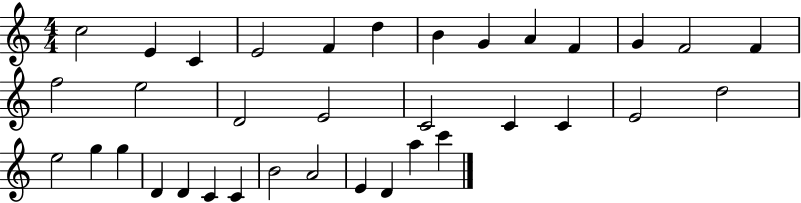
{
  \clef treble
  \numericTimeSignature
  \time 4/4
  \key c \major
  c''2 e'4 c'4 | e'2 f'4 d''4 | b'4 g'4 a'4 f'4 | g'4 f'2 f'4 | \break f''2 e''2 | d'2 e'2 | c'2 c'4 c'4 | e'2 d''2 | \break e''2 g''4 g''4 | d'4 d'4 c'4 c'4 | b'2 a'2 | e'4 d'4 a''4 c'''4 | \break \bar "|."
}